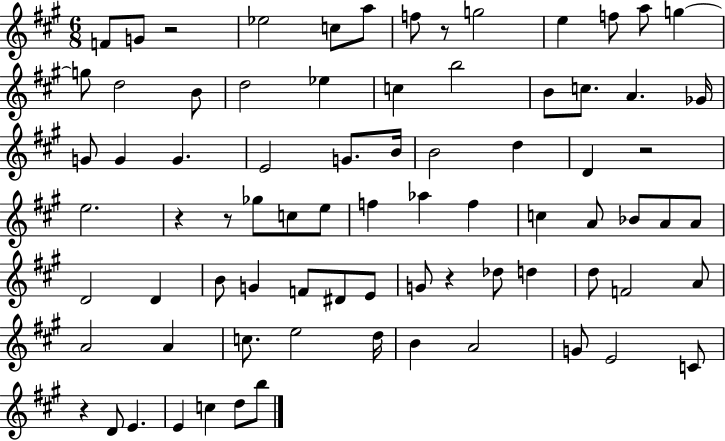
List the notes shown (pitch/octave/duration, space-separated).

F4/e G4/e R/h Eb5/h C5/e A5/e F5/e R/e G5/h E5/q F5/e A5/e G5/q G5/e D5/h B4/e D5/h Eb5/q C5/q B5/h B4/e C5/e. A4/q. Gb4/s G4/e G4/q G4/q. E4/h G4/e. B4/s B4/h D5/q D4/q R/h E5/h. R/q R/e Gb5/e C5/e E5/e F5/q Ab5/q F5/q C5/q A4/e Bb4/e A4/e A4/e D4/h D4/q B4/e G4/q F4/e D#4/e E4/e G4/e R/q Db5/e D5/q D5/e F4/h A4/e A4/h A4/q C5/e. E5/h D5/s B4/q A4/h G4/e E4/h C4/e R/q D4/e E4/q. E4/q C5/q D5/e B5/e